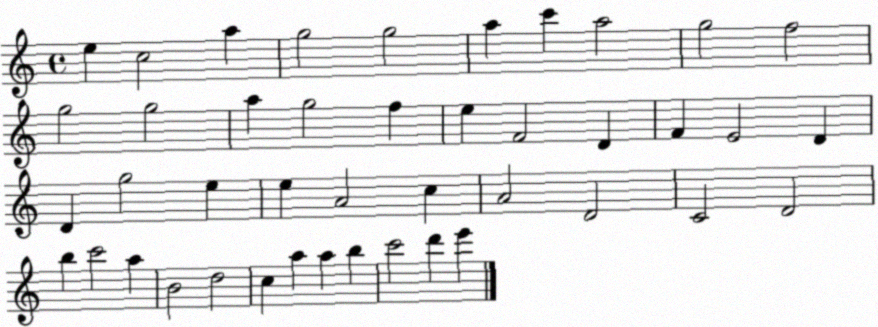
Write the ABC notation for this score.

X:1
T:
M:C
L:1/8
K:C
e2 c4 a2 | g4 g4 | a2 c'2 a4 | g4 f4 |
g4 g4 | a2 g4 f2 | e2 F4 D2 | F2 E4 D2 |
D2 g4 e2 | e2 A4 c2 | A4 D4 | C4 D4 |
b2 c'4 a2 | B4 d4 | c2 a2 a2 b2 | c'4 d'2 e'2 |]